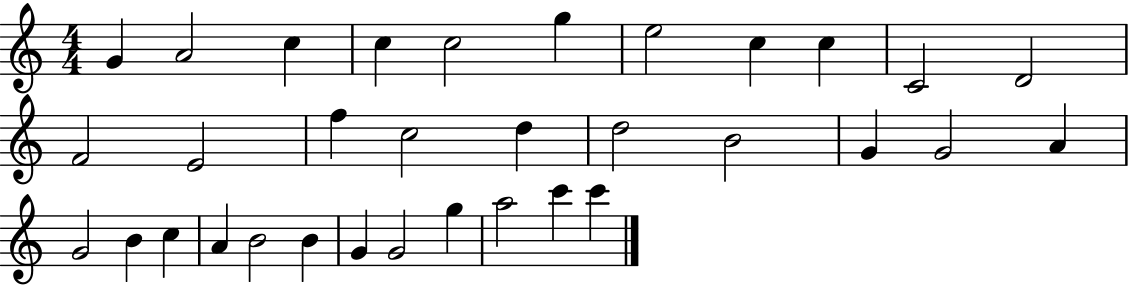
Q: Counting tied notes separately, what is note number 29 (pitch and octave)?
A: G4